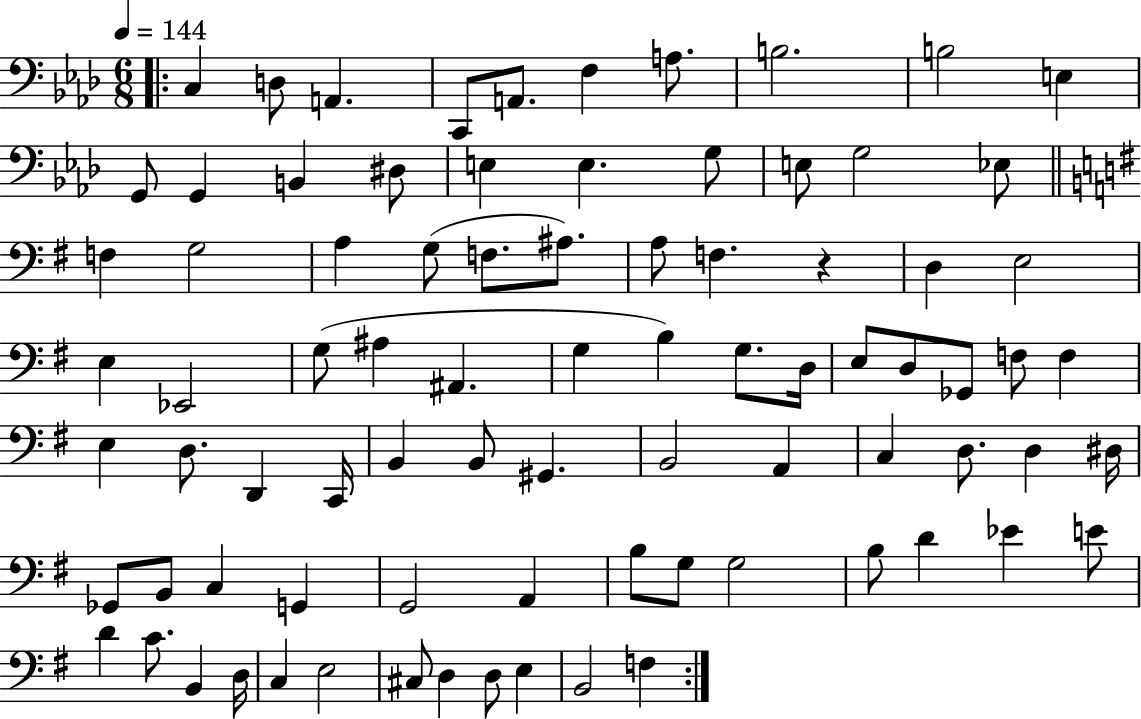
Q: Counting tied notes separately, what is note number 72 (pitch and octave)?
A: C4